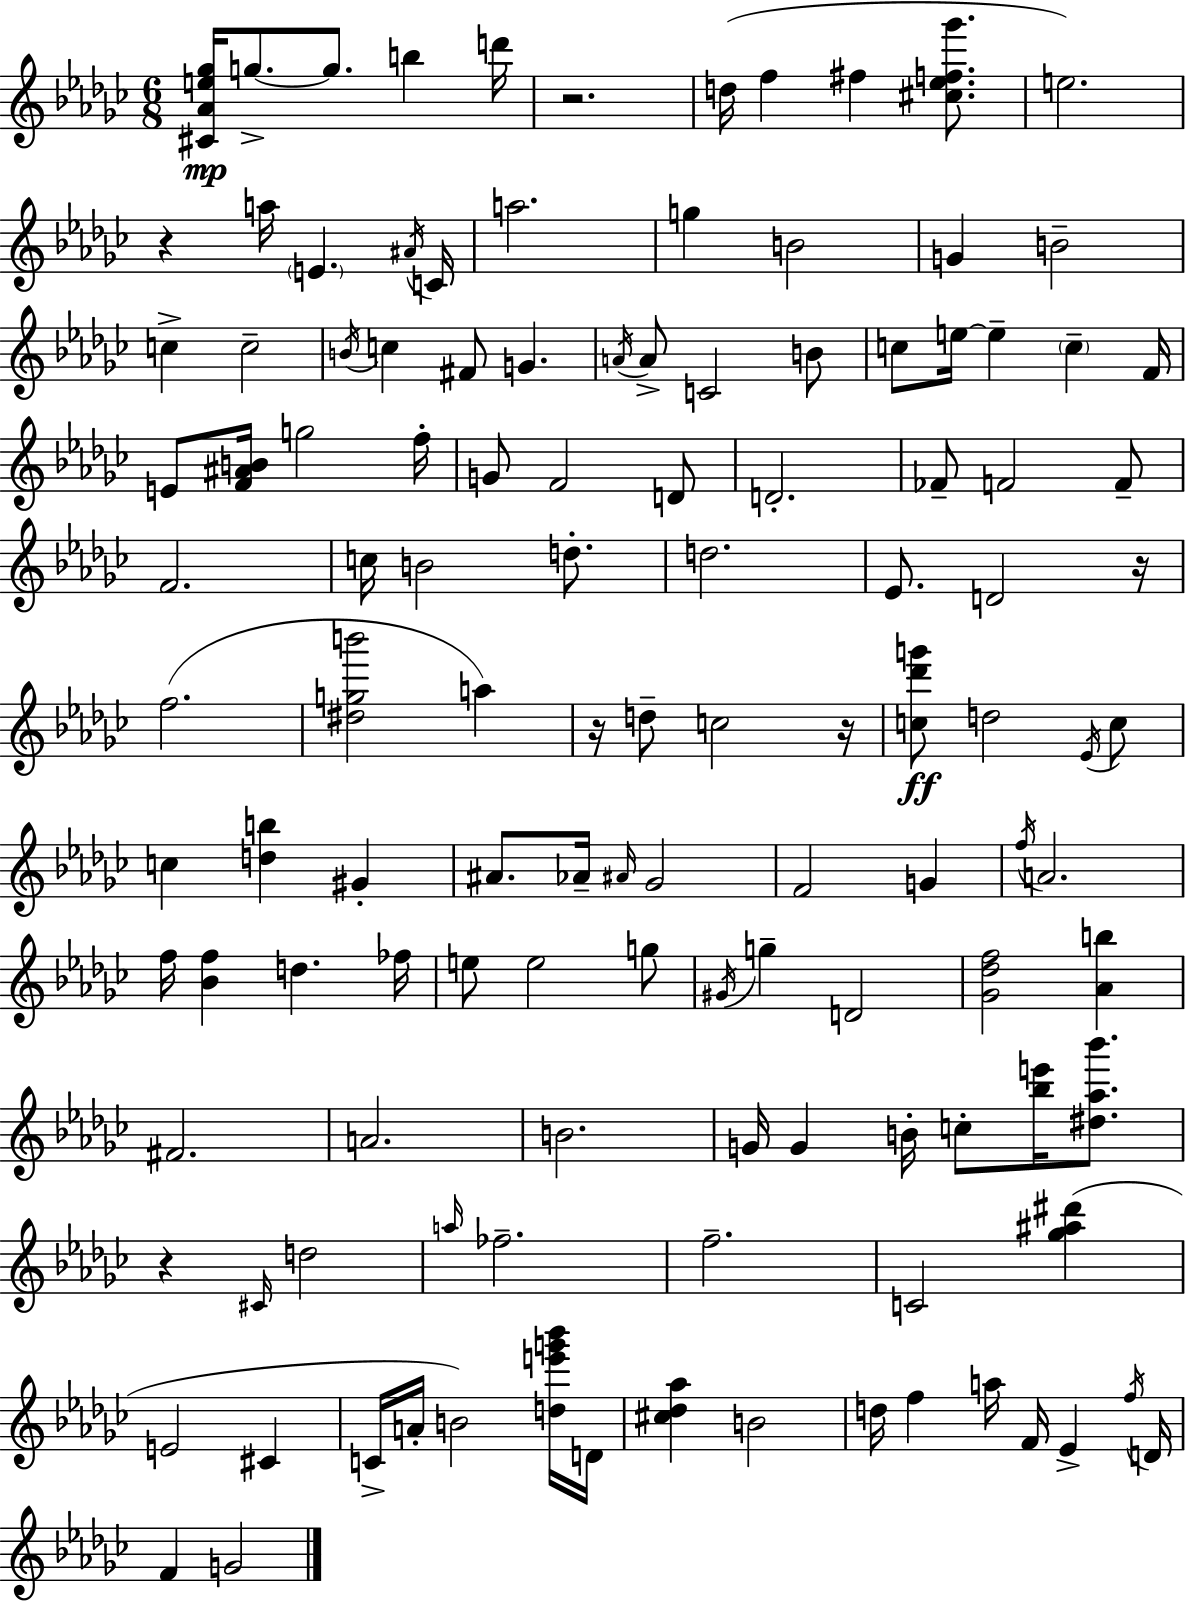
{
  \clef treble
  \numericTimeSignature
  \time 6/8
  \key ees \minor
  <cis' aes' e'' ges''>16\mp g''8.->~ g''8. b''4 d'''16 | r2. | d''16( f''4 fis''4 <cis'' ees'' f'' ges'''>8. | e''2.) | \break r4 a''16 \parenthesize e'4. \acciaccatura { ais'16 } c'16 | a''2. | g''4 b'2 | g'4 b'2-- | \break c''4-> c''2-- | \acciaccatura { b'16 } c''4 fis'8 g'4. | \acciaccatura { a'16 } a'8-> c'2 b'8 | c''8 e''16~ e''4-- \parenthesize c''4-- f'16 | \break e'8 <f' ais' b'>16 g''2 f''16-. | g'8 f'2 d'8 | d'2.-. | fes'8-- f'2 f'8-- | \break f'2. | c''16 b'2 d''8.-. | d''2. | ees'8. d'2 r16 | \break f''2.( | <dis'' g'' b'''>2 a''4) | r16 d''8-- c''2 r16 | <c'' des''' g'''>8\ff d''2 \acciaccatura { ees'16 } c''8 | \break c''4 <d'' b''>4 gis'4-. | ais'8. aes'16-- \grace { ais'16 } ges'2 | f'2 g'4 | \acciaccatura { f''16 } a'2. | \break f''16 <bes' f''>4 d''4. fes''16 | e''8 e''2 g''8 | \acciaccatura { gis'16 } g''4-- d'2 | <ges' des'' f''>2 <aes' b''>4 | \break fis'2. | a'2. | b'2. | g'16 g'4 b'16-. c''8-. <bes'' e'''>16 <dis'' aes'' bes'''>8. | \break r4 \grace { cis'16 } d''2 | \grace { a''16 } fes''2.-- | f''2.-- | c'2 <ges'' ais'' dis'''>4( | \break e'2 cis'4 | c'16-> a'16-. b'2) <d'' e''' g''' bes'''>16 d'16 | <cis'' des'' aes''>4 b'2 | d''16 f''4 a''16 f'16 ees'4-> \acciaccatura { f''16 } d'16 | \break f'4 g'2 | \bar "|."
}